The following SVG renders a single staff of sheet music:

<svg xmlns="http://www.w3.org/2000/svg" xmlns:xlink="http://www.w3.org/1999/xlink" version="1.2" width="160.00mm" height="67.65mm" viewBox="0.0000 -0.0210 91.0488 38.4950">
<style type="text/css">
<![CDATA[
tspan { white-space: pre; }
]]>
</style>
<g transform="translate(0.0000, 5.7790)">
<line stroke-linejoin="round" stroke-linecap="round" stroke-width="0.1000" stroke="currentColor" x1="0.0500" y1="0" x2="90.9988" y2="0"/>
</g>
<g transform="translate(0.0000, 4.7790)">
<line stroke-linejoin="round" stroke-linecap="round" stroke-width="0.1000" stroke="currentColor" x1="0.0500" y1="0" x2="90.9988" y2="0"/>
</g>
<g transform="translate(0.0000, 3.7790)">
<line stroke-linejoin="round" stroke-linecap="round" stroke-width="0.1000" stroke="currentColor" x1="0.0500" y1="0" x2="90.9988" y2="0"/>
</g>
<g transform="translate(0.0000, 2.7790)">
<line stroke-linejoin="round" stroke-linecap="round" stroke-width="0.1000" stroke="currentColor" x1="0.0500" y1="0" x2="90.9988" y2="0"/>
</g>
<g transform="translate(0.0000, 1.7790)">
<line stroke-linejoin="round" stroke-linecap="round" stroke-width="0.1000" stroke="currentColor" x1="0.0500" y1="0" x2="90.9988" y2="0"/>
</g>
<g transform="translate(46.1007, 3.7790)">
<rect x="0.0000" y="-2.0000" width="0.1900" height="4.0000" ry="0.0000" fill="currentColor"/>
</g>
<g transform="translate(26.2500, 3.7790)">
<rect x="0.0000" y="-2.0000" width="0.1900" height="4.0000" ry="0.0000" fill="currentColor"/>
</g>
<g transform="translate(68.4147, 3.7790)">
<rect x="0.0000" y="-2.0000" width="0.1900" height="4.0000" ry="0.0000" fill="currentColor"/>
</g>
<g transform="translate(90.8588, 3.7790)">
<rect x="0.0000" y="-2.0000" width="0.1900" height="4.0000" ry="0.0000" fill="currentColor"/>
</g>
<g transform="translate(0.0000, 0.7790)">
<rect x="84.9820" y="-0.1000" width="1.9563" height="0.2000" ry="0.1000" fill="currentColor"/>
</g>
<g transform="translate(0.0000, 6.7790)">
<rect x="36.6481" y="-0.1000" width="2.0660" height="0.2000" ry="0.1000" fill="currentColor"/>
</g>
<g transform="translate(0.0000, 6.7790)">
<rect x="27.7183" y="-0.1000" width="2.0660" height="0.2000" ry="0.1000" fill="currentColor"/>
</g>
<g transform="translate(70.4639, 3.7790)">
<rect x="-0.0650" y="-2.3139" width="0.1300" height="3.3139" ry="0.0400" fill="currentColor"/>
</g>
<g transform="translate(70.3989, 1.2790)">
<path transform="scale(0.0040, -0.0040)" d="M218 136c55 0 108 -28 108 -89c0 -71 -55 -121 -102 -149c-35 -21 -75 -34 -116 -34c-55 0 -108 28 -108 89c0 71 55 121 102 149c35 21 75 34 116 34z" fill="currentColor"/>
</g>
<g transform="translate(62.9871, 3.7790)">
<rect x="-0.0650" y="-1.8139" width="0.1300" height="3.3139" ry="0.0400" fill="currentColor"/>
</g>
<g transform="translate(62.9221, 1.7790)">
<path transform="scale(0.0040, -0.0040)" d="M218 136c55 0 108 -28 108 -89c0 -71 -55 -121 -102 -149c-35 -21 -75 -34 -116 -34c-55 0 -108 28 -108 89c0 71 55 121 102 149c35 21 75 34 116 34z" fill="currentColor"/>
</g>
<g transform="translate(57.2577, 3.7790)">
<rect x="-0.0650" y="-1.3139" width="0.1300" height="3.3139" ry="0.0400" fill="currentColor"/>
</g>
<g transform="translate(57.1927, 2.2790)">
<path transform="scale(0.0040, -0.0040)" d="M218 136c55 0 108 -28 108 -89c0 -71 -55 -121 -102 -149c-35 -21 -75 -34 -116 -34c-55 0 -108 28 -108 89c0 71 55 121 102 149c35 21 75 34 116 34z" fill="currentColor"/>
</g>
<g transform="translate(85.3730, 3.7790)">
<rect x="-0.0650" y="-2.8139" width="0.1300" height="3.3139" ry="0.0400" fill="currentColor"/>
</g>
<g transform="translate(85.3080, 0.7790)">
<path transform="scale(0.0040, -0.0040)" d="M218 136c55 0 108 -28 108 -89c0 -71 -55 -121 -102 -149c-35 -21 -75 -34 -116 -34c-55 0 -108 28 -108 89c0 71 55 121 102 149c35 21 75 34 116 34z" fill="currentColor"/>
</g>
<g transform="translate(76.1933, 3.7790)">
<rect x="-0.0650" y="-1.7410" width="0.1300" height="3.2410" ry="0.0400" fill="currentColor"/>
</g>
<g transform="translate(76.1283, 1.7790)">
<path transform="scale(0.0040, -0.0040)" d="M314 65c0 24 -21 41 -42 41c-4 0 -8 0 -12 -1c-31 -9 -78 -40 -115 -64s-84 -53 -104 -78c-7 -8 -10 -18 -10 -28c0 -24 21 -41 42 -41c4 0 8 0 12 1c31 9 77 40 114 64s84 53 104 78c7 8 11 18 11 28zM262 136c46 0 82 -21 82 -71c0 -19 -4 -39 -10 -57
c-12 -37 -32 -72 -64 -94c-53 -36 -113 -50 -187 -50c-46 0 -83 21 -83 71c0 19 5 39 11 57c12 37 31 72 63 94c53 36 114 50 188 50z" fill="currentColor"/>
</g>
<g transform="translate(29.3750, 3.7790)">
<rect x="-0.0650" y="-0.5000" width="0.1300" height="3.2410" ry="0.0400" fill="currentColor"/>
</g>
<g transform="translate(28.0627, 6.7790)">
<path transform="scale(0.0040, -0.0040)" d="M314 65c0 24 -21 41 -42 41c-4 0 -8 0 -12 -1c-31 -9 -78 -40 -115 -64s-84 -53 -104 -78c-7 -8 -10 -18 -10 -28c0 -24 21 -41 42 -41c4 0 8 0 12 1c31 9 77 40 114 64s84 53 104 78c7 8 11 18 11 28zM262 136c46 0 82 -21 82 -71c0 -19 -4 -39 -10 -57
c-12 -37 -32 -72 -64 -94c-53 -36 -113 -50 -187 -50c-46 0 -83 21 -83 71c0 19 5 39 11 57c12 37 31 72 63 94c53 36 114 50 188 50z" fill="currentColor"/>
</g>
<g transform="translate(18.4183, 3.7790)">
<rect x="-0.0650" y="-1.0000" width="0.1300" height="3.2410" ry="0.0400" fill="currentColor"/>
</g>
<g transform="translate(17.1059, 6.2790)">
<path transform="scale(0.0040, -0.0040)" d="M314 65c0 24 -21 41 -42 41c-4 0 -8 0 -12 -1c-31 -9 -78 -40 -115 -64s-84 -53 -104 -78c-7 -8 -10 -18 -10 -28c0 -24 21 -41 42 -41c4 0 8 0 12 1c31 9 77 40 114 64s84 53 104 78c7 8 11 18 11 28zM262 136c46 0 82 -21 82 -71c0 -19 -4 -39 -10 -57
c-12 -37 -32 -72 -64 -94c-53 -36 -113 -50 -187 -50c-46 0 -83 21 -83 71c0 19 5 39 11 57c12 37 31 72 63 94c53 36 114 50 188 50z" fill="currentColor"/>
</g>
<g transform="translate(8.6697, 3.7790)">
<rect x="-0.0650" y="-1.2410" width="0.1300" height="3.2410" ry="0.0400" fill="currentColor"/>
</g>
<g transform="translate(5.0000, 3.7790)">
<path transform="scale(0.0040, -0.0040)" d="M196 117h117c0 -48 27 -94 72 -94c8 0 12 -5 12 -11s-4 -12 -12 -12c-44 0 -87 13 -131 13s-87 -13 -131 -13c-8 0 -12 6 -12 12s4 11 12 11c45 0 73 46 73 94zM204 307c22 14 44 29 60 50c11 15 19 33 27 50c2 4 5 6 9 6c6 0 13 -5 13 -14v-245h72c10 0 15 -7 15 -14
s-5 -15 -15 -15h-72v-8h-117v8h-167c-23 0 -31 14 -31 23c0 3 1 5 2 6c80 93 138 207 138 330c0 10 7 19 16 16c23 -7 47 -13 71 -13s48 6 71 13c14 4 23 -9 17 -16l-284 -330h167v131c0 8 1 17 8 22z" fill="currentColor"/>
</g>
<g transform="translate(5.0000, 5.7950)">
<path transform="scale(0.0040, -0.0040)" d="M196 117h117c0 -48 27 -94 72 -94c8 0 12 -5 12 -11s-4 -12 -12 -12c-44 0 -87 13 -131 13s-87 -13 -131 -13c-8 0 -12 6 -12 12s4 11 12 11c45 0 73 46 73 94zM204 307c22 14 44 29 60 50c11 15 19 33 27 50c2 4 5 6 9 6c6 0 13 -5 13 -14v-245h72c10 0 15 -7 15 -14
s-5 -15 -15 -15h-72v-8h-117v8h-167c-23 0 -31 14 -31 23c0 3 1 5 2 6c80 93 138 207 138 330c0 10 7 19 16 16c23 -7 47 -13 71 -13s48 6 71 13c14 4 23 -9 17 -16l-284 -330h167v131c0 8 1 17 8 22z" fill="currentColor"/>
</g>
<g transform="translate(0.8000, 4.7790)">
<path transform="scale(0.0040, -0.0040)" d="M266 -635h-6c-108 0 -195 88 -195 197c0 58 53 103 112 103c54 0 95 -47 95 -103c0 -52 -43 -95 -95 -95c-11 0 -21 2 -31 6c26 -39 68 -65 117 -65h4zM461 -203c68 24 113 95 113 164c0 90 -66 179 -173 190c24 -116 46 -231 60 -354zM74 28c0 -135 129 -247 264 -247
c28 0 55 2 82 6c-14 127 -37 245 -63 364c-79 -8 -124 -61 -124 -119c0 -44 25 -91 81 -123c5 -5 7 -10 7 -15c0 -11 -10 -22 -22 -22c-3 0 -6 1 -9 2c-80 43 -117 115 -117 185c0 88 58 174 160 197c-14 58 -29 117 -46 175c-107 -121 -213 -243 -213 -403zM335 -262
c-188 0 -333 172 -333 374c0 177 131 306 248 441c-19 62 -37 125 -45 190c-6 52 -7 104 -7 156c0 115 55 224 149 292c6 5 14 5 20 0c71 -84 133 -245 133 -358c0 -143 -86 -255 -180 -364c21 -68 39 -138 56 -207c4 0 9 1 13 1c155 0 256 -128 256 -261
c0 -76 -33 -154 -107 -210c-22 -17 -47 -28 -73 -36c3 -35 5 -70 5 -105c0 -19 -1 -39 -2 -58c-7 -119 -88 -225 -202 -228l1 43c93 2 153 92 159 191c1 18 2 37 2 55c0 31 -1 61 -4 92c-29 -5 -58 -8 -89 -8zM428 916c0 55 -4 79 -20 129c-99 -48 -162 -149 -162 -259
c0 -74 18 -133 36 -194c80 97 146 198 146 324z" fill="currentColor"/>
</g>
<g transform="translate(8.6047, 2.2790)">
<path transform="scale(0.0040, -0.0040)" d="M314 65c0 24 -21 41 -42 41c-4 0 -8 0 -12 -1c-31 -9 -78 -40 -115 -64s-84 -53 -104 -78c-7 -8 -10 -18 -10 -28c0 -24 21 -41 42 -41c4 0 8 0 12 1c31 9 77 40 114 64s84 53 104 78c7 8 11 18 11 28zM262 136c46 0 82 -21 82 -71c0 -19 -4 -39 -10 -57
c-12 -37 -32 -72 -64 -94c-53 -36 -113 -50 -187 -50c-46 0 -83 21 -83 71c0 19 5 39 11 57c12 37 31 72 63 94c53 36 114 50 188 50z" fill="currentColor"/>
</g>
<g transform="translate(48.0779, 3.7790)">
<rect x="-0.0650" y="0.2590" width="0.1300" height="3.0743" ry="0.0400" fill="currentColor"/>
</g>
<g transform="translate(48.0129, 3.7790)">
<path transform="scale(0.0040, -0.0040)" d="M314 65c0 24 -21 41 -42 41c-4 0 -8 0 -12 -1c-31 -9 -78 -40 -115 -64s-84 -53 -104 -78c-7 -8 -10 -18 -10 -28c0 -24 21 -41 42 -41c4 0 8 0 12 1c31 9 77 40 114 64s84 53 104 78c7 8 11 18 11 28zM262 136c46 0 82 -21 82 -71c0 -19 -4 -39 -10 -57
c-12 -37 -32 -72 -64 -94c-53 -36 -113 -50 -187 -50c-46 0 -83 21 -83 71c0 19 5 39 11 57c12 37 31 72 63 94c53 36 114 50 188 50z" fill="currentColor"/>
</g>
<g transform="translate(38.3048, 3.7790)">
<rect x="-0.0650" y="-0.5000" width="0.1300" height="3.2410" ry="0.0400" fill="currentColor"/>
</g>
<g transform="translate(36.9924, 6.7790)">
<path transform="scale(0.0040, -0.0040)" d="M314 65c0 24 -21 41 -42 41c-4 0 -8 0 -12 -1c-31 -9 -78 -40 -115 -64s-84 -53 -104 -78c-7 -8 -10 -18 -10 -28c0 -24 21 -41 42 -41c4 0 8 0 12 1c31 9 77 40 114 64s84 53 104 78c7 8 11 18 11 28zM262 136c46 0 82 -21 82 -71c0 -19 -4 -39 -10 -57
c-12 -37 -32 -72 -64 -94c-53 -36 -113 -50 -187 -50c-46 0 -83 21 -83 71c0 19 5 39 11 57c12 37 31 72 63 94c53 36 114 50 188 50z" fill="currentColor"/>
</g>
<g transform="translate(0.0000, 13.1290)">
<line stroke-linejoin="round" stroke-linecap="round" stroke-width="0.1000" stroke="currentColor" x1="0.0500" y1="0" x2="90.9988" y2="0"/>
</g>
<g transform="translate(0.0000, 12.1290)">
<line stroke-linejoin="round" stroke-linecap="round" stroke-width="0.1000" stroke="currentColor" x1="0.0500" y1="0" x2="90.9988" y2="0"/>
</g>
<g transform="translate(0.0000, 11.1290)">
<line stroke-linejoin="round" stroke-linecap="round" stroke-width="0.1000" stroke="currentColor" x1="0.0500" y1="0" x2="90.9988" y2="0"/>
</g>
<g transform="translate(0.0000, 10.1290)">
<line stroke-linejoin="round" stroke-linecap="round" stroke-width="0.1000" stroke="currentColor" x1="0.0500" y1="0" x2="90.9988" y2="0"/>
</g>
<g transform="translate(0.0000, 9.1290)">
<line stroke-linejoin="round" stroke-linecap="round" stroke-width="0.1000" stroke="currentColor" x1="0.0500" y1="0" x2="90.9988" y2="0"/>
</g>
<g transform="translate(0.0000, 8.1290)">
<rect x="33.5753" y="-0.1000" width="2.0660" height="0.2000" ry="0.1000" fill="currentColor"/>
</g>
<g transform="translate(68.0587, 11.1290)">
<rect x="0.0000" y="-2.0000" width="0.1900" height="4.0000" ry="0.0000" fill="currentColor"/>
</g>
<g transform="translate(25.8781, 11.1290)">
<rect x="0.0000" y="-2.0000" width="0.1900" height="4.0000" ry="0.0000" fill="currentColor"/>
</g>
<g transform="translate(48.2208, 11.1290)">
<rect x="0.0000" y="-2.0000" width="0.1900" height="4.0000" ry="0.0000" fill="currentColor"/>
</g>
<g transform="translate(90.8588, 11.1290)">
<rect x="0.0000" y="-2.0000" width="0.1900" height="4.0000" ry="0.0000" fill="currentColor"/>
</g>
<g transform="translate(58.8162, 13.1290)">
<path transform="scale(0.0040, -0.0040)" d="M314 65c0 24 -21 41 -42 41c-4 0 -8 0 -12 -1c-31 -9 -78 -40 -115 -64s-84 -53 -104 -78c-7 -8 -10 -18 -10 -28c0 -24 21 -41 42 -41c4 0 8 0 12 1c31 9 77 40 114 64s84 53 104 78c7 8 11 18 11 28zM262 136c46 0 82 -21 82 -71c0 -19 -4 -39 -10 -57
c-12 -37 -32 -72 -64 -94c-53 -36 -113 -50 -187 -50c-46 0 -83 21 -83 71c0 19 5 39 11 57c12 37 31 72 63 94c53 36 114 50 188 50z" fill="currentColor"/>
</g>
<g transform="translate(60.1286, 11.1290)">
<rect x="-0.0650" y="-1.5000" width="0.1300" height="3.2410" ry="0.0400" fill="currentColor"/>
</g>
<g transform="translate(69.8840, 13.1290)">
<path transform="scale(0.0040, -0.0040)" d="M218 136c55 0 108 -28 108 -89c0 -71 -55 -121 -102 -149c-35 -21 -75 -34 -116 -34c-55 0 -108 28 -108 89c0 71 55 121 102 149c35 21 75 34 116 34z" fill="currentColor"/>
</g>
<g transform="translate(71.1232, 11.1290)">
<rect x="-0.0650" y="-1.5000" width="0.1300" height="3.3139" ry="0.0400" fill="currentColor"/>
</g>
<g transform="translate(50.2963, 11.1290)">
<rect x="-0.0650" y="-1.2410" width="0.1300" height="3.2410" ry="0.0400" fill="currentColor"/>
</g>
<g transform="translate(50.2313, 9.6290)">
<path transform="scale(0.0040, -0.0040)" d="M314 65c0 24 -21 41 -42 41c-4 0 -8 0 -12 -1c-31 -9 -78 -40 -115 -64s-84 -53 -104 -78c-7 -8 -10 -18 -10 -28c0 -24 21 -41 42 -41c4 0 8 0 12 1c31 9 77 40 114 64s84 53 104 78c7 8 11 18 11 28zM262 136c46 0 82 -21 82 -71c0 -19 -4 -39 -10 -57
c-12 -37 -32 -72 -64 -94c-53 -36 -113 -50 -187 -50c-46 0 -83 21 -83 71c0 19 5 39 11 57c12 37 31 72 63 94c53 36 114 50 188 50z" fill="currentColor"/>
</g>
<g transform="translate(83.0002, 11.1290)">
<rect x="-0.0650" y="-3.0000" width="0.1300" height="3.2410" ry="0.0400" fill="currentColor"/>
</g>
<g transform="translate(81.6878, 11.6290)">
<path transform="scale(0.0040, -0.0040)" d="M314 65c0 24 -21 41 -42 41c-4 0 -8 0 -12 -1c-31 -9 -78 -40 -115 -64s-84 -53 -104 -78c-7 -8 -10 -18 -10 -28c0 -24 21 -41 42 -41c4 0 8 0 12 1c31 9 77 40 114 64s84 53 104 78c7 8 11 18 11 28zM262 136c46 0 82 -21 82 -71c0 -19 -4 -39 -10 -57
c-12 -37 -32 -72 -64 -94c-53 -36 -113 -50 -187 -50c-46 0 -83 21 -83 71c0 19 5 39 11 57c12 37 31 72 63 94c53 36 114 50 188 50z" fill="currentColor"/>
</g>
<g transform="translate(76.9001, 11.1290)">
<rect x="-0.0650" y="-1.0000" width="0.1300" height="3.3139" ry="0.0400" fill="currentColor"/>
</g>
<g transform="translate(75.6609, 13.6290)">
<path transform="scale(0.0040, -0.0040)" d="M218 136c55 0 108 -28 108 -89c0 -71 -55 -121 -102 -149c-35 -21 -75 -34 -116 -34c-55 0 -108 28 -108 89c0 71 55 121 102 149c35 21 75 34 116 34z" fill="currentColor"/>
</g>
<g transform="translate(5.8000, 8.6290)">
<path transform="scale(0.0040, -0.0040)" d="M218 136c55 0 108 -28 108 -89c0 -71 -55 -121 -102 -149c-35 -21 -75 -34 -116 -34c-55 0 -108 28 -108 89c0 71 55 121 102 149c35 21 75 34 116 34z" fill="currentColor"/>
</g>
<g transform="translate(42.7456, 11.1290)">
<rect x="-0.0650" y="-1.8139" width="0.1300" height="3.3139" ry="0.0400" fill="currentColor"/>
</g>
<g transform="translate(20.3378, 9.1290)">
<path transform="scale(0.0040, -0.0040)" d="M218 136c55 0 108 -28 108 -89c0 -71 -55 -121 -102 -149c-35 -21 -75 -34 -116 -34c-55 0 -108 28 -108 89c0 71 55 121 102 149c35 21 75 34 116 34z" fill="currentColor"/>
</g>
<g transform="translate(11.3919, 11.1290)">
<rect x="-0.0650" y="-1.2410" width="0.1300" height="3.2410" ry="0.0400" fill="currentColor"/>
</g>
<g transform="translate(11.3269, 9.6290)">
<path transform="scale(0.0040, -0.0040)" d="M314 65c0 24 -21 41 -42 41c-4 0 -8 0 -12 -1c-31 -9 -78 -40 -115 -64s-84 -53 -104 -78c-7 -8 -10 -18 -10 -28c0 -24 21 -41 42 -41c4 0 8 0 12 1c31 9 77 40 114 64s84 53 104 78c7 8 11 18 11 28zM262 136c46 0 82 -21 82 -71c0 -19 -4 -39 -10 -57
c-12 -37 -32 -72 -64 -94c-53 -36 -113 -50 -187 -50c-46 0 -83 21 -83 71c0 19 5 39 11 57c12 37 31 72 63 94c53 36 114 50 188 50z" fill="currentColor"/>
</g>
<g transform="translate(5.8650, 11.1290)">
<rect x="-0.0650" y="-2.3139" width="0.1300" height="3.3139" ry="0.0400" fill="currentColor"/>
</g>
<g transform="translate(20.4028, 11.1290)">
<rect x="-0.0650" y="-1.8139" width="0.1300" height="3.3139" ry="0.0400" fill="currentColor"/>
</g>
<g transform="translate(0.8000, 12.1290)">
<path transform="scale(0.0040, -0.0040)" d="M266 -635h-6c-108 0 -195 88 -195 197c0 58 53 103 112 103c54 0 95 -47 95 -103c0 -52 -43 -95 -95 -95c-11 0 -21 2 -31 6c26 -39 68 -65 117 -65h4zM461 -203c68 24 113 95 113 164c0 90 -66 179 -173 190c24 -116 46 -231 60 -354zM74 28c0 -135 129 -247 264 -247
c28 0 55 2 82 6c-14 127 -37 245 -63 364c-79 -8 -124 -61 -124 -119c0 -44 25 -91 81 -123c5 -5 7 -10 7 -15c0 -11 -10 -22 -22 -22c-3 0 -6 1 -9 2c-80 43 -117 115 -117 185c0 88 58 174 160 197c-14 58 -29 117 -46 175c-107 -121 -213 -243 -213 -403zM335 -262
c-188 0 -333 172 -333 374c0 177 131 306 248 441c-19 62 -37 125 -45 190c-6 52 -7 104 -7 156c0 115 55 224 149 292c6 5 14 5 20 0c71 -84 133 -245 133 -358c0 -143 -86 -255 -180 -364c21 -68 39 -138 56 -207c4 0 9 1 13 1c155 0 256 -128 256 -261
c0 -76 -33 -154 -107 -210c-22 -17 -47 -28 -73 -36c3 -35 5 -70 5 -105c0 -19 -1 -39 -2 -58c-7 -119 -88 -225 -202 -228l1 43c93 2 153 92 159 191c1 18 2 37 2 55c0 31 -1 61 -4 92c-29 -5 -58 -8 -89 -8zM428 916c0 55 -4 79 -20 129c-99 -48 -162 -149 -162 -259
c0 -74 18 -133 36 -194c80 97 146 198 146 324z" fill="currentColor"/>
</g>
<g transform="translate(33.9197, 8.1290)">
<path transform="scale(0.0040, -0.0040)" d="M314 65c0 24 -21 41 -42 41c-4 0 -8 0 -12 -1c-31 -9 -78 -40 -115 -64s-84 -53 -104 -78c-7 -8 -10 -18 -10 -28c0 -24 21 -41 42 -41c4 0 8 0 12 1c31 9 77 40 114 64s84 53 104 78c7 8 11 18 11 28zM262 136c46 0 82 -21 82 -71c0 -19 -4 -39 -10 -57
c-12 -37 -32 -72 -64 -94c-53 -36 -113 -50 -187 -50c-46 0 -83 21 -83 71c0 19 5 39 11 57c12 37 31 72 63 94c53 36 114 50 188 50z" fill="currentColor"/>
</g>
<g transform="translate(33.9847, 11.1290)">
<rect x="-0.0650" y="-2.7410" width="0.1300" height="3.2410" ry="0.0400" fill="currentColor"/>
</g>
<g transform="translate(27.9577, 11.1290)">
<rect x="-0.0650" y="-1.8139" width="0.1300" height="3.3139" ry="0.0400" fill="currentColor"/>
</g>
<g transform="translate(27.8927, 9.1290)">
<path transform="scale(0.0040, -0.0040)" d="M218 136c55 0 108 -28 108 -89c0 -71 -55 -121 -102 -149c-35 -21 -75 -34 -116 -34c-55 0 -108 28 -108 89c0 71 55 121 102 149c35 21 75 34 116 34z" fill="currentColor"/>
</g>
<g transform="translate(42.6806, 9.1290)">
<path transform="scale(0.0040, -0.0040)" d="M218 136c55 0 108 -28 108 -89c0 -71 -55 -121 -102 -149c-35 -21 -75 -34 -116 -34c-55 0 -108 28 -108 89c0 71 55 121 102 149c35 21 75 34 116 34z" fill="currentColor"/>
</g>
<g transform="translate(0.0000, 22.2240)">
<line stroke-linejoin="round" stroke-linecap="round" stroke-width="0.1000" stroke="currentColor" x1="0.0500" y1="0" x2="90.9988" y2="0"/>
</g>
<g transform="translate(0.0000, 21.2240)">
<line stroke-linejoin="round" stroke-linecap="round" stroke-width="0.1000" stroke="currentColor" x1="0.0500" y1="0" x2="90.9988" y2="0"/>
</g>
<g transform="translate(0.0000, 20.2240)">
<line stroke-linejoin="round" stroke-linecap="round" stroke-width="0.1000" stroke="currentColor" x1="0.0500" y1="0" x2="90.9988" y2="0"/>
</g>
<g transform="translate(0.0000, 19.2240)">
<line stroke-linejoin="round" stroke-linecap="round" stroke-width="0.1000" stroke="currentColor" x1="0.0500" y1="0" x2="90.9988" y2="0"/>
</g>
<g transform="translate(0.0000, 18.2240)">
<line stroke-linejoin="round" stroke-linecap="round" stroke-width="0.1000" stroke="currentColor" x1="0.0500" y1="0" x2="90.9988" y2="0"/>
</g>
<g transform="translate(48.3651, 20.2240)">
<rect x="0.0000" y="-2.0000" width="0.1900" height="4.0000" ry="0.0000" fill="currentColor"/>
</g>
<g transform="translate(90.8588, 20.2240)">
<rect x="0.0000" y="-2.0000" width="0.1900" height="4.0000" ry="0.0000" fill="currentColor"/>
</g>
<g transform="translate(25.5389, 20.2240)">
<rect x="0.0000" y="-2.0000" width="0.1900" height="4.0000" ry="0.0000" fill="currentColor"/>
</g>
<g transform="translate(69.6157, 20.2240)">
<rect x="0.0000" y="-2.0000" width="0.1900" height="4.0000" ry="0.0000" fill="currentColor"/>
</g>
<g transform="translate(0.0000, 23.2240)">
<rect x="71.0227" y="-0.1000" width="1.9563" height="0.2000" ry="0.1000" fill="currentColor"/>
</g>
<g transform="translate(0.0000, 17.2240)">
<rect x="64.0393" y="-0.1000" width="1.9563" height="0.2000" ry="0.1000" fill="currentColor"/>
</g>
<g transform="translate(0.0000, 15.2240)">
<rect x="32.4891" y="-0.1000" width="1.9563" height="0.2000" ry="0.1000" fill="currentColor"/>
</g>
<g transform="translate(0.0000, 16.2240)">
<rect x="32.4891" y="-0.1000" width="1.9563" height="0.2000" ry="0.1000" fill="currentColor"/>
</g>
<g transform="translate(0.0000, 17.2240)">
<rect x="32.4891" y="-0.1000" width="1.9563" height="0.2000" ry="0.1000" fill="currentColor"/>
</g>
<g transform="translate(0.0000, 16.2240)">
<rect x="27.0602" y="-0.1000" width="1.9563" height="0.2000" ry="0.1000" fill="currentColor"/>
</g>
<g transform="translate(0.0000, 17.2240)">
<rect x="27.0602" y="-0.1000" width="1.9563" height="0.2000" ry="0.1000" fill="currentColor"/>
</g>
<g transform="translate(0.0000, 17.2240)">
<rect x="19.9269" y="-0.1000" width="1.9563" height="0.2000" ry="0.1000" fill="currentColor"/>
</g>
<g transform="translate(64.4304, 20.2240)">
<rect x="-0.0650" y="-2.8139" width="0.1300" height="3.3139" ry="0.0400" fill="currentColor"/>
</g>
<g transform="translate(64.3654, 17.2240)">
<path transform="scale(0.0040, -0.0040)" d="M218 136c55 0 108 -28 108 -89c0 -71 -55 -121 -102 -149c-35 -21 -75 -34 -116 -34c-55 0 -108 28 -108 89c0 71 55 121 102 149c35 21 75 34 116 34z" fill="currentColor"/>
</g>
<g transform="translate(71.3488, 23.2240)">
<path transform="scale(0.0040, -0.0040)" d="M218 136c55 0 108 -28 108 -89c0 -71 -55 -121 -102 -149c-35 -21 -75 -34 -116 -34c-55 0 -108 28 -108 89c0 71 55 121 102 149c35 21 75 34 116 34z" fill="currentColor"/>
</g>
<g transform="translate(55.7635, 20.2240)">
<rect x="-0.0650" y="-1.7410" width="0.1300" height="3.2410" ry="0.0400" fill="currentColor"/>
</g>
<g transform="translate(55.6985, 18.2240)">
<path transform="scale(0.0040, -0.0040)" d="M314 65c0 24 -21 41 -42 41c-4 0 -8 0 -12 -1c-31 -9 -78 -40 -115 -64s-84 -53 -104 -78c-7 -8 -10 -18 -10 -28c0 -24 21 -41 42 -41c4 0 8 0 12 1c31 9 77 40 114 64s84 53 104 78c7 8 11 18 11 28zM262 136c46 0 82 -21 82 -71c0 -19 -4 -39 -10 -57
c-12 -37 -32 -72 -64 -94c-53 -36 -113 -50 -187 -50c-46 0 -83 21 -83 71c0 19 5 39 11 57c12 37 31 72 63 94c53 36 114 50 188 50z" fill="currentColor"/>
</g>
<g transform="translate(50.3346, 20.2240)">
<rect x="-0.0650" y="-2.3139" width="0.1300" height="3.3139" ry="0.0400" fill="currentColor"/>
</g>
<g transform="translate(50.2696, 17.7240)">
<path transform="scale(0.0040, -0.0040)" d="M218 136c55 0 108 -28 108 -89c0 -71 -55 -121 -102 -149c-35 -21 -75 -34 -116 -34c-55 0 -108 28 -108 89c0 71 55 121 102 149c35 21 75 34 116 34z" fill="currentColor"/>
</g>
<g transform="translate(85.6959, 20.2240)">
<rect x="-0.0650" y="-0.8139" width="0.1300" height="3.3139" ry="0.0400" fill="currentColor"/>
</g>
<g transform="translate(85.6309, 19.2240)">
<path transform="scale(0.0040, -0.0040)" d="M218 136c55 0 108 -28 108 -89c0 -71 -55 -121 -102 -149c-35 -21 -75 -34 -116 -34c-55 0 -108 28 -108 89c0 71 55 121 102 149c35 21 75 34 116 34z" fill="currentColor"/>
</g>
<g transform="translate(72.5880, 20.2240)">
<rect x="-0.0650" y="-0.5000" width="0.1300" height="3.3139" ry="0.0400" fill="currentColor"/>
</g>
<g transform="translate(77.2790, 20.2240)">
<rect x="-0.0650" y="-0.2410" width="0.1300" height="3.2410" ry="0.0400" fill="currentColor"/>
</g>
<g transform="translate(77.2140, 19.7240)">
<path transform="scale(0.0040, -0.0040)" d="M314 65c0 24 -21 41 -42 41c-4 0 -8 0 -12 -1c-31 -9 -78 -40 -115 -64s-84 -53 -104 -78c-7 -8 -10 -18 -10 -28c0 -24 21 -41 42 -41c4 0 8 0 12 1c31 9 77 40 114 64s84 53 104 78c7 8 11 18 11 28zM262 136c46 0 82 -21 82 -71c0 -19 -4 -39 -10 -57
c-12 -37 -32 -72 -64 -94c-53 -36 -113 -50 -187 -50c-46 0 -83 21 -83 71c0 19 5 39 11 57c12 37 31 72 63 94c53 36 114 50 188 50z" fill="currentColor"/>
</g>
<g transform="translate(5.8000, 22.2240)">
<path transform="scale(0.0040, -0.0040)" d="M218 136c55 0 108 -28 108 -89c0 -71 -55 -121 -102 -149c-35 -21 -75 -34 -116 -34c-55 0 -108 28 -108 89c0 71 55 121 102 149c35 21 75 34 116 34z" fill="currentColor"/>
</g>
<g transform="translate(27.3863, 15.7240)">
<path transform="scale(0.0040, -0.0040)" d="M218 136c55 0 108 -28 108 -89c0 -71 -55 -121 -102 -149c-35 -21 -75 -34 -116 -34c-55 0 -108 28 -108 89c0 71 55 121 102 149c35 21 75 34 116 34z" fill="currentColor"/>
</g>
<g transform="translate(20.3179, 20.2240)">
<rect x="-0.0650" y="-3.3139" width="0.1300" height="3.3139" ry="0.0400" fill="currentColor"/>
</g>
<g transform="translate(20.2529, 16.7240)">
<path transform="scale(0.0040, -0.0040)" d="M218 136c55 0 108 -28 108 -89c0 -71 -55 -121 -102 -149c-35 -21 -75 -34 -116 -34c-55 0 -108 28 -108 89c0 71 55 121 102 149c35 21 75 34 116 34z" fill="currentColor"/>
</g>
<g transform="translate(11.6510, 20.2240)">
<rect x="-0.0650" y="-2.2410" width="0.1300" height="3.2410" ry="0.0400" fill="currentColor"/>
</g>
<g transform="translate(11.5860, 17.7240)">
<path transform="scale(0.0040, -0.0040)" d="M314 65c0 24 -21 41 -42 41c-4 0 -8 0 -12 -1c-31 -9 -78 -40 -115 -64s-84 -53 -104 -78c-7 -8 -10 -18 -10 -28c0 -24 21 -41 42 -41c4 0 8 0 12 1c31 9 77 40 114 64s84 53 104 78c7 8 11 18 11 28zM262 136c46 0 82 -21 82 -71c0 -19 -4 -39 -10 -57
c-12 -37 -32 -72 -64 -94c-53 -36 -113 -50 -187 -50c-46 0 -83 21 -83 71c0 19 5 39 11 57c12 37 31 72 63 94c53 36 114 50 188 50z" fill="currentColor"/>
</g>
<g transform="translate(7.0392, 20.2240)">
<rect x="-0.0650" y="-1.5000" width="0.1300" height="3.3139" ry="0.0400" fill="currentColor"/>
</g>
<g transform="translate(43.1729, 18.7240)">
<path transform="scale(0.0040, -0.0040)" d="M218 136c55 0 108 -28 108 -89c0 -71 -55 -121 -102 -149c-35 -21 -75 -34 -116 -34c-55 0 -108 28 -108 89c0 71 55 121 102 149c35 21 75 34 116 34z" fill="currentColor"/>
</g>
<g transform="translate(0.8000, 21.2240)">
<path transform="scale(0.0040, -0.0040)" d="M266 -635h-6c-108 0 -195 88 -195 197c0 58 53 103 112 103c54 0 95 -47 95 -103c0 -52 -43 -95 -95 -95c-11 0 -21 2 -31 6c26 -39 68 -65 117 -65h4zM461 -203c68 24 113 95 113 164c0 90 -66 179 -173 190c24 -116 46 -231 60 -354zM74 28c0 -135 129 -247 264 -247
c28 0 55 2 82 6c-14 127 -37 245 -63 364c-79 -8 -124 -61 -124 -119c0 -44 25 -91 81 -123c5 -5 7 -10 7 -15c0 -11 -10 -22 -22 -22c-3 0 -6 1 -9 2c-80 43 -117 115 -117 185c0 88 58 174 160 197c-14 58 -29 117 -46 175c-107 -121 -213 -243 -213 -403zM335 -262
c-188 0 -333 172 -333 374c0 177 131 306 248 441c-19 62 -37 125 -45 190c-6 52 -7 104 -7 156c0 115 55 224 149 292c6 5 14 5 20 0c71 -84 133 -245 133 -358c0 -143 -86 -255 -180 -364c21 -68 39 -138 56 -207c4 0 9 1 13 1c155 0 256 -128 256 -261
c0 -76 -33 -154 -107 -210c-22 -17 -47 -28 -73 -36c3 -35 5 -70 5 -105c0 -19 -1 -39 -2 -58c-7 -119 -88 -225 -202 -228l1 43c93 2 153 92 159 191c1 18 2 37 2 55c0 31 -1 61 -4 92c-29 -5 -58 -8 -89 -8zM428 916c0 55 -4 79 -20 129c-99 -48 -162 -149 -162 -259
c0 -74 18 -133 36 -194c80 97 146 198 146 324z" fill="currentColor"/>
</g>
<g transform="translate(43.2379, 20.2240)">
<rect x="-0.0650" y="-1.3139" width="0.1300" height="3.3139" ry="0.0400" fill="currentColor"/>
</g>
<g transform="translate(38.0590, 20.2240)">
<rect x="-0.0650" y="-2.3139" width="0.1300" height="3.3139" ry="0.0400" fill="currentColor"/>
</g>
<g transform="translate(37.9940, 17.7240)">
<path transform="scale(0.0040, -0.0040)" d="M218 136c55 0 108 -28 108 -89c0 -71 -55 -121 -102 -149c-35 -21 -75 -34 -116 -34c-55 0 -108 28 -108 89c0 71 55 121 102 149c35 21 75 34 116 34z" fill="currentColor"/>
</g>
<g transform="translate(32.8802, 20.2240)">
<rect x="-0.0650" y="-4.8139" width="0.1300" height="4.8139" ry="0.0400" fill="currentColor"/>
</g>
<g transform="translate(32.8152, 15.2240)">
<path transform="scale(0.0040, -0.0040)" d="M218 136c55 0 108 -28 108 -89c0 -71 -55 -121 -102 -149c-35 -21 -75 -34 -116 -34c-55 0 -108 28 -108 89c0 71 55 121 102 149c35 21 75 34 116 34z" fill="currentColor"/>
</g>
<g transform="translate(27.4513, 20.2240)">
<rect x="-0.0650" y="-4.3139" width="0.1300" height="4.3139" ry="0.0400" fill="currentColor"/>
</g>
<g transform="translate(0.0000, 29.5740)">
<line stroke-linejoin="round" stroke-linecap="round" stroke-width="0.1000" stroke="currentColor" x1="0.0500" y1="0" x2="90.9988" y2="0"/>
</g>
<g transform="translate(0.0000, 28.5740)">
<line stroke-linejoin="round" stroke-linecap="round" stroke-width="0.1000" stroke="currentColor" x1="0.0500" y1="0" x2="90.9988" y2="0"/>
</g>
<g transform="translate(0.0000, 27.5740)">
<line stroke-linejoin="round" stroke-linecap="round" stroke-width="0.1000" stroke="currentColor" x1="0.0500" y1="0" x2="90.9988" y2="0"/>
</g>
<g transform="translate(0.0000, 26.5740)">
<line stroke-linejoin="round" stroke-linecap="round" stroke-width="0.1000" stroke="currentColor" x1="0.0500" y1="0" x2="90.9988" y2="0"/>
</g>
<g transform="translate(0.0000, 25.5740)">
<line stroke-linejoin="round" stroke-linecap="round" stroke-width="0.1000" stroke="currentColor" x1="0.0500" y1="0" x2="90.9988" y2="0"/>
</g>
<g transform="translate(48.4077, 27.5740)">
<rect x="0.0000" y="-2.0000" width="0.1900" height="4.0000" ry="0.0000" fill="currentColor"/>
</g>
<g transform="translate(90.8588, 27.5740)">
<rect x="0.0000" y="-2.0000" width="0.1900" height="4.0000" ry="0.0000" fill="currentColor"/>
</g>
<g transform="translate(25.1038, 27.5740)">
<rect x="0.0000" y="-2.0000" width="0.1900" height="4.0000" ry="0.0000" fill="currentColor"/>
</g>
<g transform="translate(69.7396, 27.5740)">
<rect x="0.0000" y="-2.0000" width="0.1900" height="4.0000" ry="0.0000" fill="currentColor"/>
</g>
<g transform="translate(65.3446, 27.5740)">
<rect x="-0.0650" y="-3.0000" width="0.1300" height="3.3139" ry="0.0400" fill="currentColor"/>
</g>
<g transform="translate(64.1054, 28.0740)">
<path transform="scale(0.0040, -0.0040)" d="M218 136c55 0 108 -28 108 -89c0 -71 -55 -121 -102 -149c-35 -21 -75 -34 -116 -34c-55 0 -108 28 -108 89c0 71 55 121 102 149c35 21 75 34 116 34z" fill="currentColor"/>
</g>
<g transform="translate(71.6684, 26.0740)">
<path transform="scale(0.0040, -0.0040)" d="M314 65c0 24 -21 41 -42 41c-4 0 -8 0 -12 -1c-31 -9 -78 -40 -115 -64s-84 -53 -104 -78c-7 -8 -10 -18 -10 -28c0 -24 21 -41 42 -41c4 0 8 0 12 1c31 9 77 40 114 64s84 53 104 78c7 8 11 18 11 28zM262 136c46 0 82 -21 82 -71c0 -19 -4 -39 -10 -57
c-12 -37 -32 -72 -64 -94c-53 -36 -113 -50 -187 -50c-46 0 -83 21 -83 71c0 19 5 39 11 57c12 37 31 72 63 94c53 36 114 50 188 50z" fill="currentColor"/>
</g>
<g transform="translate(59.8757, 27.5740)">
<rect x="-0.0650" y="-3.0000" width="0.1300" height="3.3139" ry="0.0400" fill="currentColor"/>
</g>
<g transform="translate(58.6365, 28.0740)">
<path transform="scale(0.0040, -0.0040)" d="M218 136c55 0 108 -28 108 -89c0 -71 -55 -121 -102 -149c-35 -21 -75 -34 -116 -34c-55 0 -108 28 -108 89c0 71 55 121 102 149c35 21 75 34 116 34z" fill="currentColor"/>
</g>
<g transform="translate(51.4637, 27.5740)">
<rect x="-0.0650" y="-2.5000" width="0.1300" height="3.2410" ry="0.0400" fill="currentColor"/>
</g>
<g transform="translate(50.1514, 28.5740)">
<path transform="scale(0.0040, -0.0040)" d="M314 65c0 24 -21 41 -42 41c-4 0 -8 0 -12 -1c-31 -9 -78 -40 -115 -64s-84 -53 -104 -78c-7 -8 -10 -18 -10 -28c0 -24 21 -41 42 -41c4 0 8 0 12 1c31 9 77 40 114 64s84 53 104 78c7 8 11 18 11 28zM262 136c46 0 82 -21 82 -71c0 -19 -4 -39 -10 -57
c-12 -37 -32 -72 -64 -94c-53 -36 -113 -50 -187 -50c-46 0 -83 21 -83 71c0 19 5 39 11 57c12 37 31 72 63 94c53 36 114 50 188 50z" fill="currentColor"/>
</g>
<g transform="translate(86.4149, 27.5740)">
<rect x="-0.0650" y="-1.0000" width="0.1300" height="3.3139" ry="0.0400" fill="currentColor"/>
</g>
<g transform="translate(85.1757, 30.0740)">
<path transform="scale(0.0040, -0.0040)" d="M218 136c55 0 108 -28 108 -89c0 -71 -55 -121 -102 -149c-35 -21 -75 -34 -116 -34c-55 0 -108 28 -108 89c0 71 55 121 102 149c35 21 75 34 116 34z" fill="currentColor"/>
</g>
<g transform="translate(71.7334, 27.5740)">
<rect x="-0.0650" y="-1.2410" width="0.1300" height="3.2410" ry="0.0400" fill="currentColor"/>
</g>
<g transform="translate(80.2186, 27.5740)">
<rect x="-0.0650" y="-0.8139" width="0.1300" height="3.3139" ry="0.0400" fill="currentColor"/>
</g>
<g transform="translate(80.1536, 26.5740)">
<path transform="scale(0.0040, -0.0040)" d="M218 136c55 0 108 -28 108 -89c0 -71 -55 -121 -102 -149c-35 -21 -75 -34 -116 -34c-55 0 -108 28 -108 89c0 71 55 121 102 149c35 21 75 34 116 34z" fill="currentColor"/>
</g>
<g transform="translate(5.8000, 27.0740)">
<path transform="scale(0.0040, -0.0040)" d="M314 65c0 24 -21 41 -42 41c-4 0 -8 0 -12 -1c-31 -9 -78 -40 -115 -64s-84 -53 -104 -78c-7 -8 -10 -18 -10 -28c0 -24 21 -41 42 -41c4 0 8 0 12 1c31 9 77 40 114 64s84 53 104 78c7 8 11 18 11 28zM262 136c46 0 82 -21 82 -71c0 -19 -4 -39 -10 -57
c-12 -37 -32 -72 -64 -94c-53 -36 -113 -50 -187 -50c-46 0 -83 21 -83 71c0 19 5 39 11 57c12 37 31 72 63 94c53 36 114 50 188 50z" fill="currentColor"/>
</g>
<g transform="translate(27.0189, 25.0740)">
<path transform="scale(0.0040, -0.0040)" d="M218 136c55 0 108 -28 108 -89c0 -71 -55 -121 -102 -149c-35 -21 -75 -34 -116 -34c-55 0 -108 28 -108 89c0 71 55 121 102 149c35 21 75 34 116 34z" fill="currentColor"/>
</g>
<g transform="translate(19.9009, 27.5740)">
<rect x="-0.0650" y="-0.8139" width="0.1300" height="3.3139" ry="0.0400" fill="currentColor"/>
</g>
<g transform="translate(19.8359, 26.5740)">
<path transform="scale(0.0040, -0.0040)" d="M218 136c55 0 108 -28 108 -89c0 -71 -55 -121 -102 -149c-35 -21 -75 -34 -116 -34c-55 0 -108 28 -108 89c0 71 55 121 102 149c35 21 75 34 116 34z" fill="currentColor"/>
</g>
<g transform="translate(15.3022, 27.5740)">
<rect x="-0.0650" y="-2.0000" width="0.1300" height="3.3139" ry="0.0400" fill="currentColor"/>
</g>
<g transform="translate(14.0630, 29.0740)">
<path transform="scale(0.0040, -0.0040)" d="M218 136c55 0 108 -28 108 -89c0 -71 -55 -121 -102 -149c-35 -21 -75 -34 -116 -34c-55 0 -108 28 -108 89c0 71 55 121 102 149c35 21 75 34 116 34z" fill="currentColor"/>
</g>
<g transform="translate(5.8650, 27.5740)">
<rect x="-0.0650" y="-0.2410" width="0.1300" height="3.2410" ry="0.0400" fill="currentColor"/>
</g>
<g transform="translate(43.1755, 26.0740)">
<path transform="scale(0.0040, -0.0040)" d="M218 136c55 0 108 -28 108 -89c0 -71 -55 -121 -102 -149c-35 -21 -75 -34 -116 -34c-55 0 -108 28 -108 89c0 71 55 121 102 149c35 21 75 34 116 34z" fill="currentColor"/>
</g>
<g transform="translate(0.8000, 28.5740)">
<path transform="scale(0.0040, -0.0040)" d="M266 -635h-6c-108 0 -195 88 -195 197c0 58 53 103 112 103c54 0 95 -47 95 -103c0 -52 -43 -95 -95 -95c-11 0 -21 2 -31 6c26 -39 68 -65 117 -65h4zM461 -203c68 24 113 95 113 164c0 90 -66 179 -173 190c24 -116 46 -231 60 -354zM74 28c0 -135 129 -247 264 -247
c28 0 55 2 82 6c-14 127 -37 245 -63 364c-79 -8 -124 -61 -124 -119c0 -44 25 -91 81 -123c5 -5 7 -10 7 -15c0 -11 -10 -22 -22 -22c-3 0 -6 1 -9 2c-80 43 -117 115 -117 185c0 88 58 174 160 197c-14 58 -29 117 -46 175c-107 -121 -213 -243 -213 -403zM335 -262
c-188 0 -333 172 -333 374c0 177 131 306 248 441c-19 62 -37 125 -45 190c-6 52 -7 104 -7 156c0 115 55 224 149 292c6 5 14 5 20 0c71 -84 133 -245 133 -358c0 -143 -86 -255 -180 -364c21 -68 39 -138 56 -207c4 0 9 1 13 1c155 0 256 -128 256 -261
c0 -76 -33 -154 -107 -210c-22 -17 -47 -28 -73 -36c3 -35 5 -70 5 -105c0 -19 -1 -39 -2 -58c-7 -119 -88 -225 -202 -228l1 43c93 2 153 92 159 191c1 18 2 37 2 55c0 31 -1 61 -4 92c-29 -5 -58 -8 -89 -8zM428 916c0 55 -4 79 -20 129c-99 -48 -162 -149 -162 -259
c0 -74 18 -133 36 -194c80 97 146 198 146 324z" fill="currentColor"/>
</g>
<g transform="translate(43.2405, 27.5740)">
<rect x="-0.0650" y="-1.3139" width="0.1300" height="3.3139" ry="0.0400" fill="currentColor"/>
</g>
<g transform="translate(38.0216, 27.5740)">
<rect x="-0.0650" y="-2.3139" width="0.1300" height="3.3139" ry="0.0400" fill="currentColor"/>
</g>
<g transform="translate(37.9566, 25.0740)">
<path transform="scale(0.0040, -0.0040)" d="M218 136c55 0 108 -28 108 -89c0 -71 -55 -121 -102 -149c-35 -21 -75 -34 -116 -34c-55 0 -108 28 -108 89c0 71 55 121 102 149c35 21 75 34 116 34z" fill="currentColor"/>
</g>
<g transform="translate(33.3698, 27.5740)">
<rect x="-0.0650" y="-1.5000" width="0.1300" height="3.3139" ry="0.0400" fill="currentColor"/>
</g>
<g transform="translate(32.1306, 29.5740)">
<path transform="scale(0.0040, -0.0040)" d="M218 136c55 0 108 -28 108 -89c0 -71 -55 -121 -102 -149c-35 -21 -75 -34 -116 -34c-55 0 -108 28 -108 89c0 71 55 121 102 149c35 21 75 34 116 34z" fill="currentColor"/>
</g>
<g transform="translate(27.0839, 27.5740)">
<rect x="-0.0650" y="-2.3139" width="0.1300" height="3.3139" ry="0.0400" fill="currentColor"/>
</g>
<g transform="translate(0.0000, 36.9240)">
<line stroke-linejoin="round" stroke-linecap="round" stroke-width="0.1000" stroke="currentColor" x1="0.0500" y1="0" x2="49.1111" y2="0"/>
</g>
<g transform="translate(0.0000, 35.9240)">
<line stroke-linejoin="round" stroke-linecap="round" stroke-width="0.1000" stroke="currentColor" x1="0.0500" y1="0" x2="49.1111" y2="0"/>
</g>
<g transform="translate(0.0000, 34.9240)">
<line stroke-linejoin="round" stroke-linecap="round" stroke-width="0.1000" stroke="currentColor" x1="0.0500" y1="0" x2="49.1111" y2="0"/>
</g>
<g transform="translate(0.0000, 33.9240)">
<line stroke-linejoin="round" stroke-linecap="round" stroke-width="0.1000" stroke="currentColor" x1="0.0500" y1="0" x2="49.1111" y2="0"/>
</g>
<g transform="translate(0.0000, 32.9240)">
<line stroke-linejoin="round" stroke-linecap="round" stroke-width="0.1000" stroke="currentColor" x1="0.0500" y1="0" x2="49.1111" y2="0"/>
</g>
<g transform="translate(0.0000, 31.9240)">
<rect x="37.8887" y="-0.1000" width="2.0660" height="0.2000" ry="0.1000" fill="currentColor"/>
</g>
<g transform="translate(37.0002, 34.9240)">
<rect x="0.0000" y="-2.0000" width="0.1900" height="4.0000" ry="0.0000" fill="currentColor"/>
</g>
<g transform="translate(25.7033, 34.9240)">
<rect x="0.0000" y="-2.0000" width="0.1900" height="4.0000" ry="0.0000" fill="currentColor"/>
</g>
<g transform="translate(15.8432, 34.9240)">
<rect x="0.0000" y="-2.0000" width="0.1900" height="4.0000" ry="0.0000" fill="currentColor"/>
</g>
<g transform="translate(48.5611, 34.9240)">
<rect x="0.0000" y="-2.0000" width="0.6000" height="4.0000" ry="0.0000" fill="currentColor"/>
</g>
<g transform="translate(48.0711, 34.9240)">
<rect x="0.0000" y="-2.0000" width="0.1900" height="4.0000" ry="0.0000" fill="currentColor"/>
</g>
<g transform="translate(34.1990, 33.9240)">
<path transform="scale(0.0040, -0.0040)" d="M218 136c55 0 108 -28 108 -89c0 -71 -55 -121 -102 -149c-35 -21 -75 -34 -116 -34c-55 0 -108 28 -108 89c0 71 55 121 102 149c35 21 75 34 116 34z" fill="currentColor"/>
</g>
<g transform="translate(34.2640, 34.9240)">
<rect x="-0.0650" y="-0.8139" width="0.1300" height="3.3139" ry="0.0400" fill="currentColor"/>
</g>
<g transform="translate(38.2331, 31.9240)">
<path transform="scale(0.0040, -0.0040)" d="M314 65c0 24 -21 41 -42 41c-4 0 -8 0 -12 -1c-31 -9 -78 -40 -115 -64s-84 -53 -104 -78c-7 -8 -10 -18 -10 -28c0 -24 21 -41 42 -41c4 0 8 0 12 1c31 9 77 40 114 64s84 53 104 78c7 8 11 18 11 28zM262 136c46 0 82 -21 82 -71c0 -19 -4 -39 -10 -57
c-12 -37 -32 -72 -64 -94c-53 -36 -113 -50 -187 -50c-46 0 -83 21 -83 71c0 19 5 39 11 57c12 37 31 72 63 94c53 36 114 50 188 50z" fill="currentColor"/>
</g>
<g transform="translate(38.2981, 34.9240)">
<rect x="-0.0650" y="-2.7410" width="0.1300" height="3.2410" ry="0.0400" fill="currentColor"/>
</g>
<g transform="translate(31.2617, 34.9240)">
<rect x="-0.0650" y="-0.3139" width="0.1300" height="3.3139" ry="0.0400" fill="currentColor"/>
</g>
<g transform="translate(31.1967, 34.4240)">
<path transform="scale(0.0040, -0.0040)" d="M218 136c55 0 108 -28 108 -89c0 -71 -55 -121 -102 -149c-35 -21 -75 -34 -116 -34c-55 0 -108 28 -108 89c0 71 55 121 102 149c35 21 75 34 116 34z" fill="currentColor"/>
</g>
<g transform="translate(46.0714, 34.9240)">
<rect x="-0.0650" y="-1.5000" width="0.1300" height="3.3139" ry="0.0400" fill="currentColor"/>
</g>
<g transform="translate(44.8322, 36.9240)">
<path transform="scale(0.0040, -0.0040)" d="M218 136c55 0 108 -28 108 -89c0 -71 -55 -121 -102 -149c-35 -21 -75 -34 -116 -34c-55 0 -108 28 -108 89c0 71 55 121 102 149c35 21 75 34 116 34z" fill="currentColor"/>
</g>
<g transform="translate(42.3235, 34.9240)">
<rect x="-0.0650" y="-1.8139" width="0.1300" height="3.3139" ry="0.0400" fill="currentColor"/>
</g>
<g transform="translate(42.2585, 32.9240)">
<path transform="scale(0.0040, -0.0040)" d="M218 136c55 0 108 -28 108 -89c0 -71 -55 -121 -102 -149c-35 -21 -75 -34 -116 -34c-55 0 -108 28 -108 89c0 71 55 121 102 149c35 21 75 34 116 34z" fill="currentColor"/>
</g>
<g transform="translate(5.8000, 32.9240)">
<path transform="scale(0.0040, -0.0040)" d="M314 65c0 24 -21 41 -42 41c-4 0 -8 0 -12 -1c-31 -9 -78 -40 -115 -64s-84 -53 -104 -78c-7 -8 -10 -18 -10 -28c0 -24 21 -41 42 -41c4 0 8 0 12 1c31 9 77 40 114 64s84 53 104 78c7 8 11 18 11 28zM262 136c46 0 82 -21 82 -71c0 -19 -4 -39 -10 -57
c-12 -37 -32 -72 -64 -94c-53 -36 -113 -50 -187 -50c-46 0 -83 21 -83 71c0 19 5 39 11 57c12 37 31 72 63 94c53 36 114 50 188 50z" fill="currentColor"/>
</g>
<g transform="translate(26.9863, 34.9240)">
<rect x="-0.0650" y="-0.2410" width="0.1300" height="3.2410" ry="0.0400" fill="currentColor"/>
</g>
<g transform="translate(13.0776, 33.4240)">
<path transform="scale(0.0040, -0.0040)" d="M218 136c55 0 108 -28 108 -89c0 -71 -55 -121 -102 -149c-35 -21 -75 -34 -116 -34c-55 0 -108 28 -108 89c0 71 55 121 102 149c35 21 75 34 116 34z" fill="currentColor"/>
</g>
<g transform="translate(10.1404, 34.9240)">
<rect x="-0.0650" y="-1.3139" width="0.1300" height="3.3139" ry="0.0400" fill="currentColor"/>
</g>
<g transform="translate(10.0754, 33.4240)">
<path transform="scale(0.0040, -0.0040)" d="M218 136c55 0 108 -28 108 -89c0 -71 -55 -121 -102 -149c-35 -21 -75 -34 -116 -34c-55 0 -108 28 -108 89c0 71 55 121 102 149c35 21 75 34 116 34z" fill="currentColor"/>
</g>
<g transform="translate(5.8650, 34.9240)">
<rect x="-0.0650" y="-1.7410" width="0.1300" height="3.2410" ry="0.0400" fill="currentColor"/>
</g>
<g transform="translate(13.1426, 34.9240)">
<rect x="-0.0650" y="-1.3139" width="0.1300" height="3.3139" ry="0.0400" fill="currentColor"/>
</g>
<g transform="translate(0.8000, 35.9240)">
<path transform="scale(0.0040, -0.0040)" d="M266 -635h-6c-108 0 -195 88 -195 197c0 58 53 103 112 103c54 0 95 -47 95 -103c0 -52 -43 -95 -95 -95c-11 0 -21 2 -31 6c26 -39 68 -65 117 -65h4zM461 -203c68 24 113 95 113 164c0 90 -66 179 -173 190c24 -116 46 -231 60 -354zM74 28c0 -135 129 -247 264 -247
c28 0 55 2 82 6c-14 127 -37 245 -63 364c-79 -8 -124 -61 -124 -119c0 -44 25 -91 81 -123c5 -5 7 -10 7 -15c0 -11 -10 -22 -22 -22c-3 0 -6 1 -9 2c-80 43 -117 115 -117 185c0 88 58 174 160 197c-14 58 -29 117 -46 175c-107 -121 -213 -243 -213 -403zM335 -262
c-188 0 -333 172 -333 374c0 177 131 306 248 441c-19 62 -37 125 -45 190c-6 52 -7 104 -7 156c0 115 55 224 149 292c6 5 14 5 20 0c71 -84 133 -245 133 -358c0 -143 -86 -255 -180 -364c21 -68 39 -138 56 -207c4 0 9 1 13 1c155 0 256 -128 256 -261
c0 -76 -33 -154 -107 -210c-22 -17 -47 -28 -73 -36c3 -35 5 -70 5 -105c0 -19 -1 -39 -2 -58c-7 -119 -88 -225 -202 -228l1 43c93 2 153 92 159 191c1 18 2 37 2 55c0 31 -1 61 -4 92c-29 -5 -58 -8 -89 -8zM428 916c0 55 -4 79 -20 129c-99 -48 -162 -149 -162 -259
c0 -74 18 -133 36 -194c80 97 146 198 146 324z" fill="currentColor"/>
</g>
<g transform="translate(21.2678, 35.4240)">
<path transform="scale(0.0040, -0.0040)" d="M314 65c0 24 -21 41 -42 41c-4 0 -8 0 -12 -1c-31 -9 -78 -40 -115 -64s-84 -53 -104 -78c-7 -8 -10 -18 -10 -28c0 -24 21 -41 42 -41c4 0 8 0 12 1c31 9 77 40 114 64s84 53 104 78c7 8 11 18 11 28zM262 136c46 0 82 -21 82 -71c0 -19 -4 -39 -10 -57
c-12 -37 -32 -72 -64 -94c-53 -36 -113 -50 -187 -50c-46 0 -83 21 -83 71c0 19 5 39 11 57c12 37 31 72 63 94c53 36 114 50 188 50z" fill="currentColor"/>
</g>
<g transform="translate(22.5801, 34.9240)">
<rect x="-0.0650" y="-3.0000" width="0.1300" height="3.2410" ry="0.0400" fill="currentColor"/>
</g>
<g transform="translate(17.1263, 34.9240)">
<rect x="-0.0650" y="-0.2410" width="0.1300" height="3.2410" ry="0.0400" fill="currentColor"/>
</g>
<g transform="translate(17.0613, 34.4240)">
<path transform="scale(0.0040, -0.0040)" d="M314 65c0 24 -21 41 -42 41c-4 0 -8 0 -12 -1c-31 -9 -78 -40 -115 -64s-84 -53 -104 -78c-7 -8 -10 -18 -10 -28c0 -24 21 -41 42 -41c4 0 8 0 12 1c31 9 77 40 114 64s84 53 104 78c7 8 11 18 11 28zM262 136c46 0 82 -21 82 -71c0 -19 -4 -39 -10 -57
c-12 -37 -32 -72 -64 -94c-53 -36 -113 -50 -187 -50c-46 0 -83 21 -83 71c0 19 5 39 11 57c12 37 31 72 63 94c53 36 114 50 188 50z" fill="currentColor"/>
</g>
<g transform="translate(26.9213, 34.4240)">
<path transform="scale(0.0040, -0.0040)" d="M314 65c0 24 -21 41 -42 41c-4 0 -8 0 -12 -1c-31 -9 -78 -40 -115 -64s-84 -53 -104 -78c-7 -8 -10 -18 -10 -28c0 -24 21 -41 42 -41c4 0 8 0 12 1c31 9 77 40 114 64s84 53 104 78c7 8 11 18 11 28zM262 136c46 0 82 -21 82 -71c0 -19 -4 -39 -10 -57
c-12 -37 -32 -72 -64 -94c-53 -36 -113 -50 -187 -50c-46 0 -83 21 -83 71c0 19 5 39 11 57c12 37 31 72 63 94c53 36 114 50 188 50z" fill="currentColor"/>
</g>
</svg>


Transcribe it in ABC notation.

X:1
T:
M:4/4
L:1/8
K:C
e4 D4 | C4 C4 | B4 e2 f2 | g2 f4 a2 |
g2 e4 f2 | f2 a4 f2 | e4 E4 | E2 D2 A4 |
E2 g4 b2 | d'2 e'2 g2 e2 | g2 f4 a2 | C2 c4 d2 |
c4 F2 d2 | g2 E2 g2 e2 | G4 A2 A2 | e4 d2 D2 |
f4 e2 e2 | c4 A4 | c4 c2 d2 | a4 f2 E2 |]